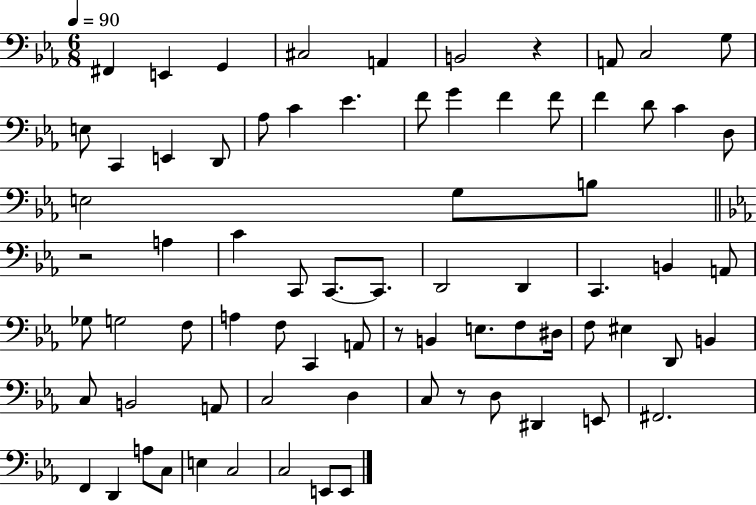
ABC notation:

X:1
T:
M:6/8
L:1/8
Q:1/4=90
K:Eb clef=bass
^F,,2 =E,,2 G,,2 | ^C,4 =A,,2 | =B,,4 z2 | =A,, C,4 G, |
=E, C,,2 =E,,2 D,, | A, C2 E3 | F G2 F2 F | F2 D C2 D, |
=E,4 G, =B, ||
K:Eb clef=bass
z4 =A,2 | C2 C,, C,,3/2- C,,3/2 | D,,4 D,,2 | C,,3 =B,,2 =A,, |
_G, =G,4 F, | =A,2 F, C,,2 =A,, | z =B,,2 =E,3/2 F, ^D,/2 | F, ^E,2 D,, =B,,2 |
C, =B,,4 =A,, | C,4 D,2 | C, z D, ^D,,2 =E,, | ^F,,6 |
F,,2 D,,2 =A, C, | =E,2 C,4 | C,4 =E,, =E,, |]